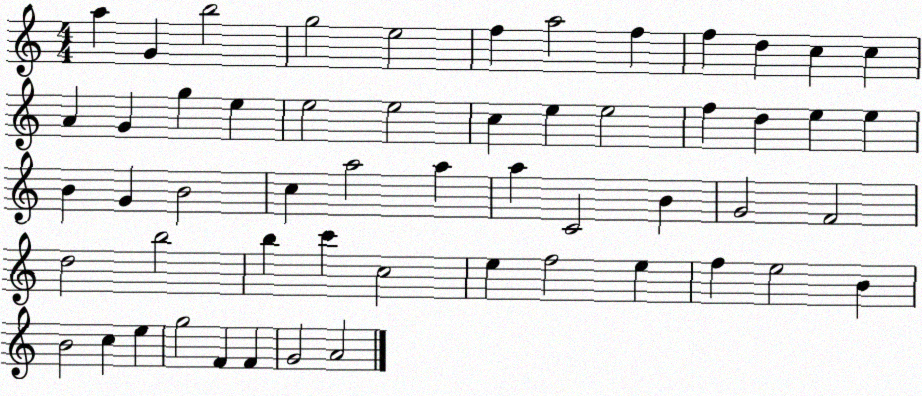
X:1
T:
M:4/4
L:1/8
K:C
a2 G2 b4 | g4 e4 | f2 a4 f2 | f2 d2 c2 c2 |
A2 G2 g2 e2 | e4 e4 | c2 e2 e4 | f2 d2 e2 e2 |
B2 G2 B4 | c2 a4 a2 | a2 C4 B2 | G4 F4 |
d4 b4 | b2 c'2 c4 | e2 f4 e2 | f2 e4 B2 |
B4 c2 e2 | g4 F2 F2 | G4 A4 |]